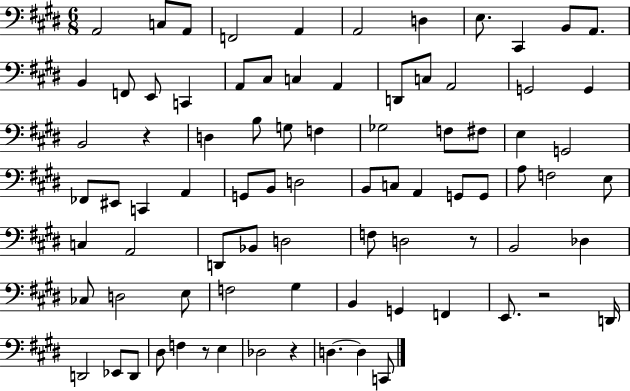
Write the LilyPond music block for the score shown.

{
  \clef bass
  \numericTimeSignature
  \time 6/8
  \key e \major
  a,2 c8 a,8 | f,2 a,4 | a,2 d4 | e8. cis,4 b,8 a,8. | \break b,4 f,8 e,8 c,4 | a,8 cis8 c4 a,4 | d,8 c8 a,2 | g,2 g,4 | \break b,2 r4 | d4 b8 g8 f4 | ges2 f8 fis8 | e4 g,2 | \break fes,8 eis,8 c,4 a,4 | g,8 b,8 d2 | b,8 c8 a,4 g,8 g,8 | a8 f2 e8 | \break c4 a,2 | d,8 bes,8 d2 | f8 d2 r8 | b,2 des4 | \break ces8 d2 e8 | f2 gis4 | b,4 g,4 f,4 | e,8. r2 d,16 | \break d,2 ees,8 d,8 | dis8 f4 r8 e4 | des2 r4 | d4.~ d4 c,8 | \break \bar "|."
}